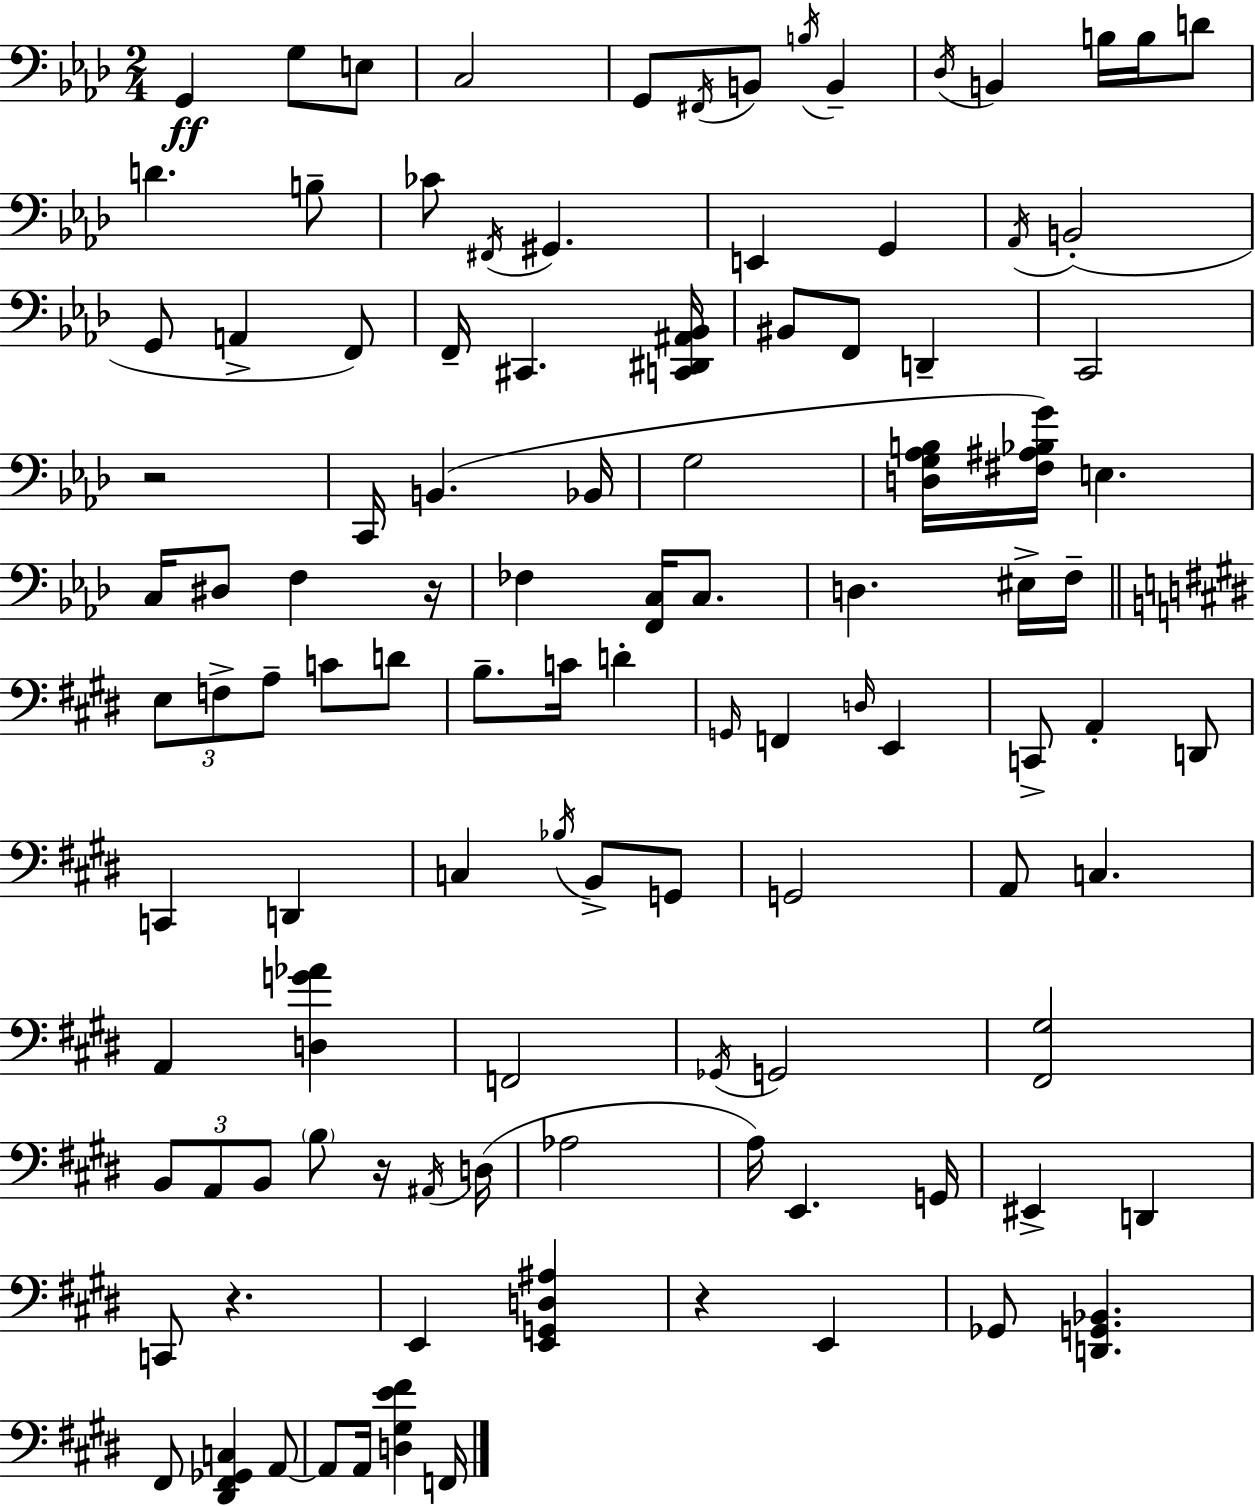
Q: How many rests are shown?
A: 5